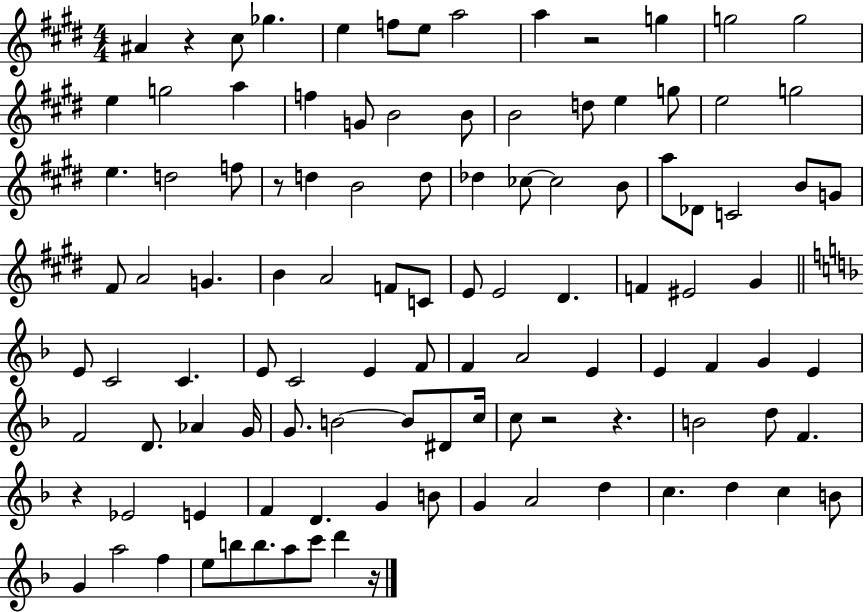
{
  \clef treble
  \numericTimeSignature
  \time 4/4
  \key e \major
  ais'4 r4 cis''8 ges''4. | e''4 f''8 e''8 a''2 | a''4 r2 g''4 | g''2 g''2 | \break e''4 g''2 a''4 | f''4 g'8 b'2 b'8 | b'2 d''8 e''4 g''8 | e''2 g''2 | \break e''4. d''2 f''8 | r8 d''4 b'2 d''8 | des''4 ces''8~ ces''2 b'8 | a''8 des'8 c'2 b'8 g'8 | \break fis'8 a'2 g'4. | b'4 a'2 f'8 c'8 | e'8 e'2 dis'4. | f'4 eis'2 gis'4 | \break \bar "||" \break \key d \minor e'8 c'2 c'4. | e'8 c'2 e'4 f'8 | f'4 a'2 e'4 | e'4 f'4 g'4 e'4 | \break f'2 d'8. aes'4 g'16 | g'8. b'2~ b'8 dis'8 c''16 | c''8 r2 r4. | b'2 d''8 f'4. | \break r4 ees'2 e'4 | f'4 d'4. g'4 b'8 | g'4 a'2 d''4 | c''4. d''4 c''4 b'8 | \break g'4 a''2 f''4 | e''8 b''8 b''8. a''8 c'''8 d'''4 r16 | \bar "|."
}